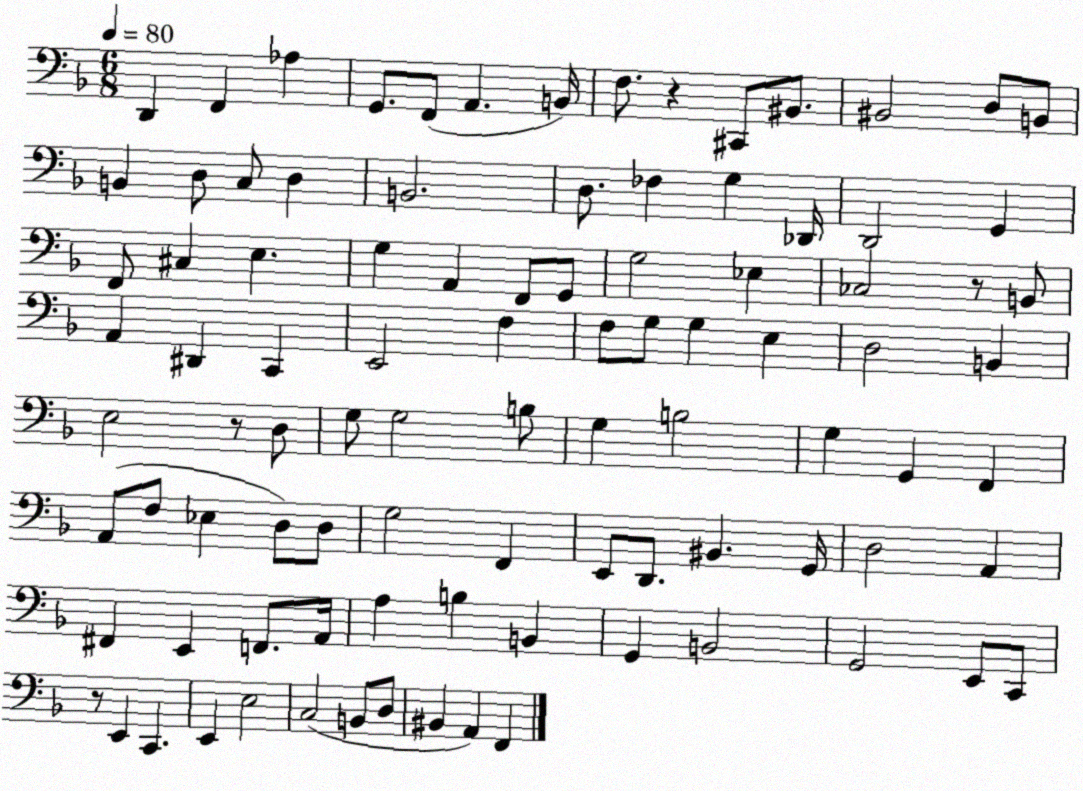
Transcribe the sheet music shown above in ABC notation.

X:1
T:
M:6/8
L:1/8
Q:1/4=80
K:F clef=bass
D,,2 F,,2 _A,2 | G,,3/2 (F,, A,,3 =B,,/2) | F,3/2 z2 ^C,, ^B,,3/2 | ^B,,4 D, =B,, |
=B,,2 D, C, D,2 | =B,,6 | D,3/2 _F,2 G,2 _D,,/2 | D,,4 G,,2 |
F,, ^C,2 E,3 | G,2 A,,2 F,, G,, | G,4 _E,2 | _C,4 z =B,, |
A,,2 ^D,,2 C,,2 | E,,4 F,2 | F, G, G,2 E,2 | D,4 =B,,2 |
E,4 z D, | G, G,4 =B, | G,2 =B,4 | G,2 G,,2 F,,2 |
(A,, F, _E,2 D,) D, | G,4 F,,2 | E,, D,,3/2 ^B,,3 G,,/2 | D,4 A,,2 |
^F,,2 E,,2 =F,,3/2 A,,/2 | A,2 =B,2 =B,,2 | G,,2 =B,,4 | G,,4 E,, C,, |
z E,,2 C,,3 | E,,2 E,4 | (C,4 =B,, D, | ^B,,2 A,,2) F,,2 |]